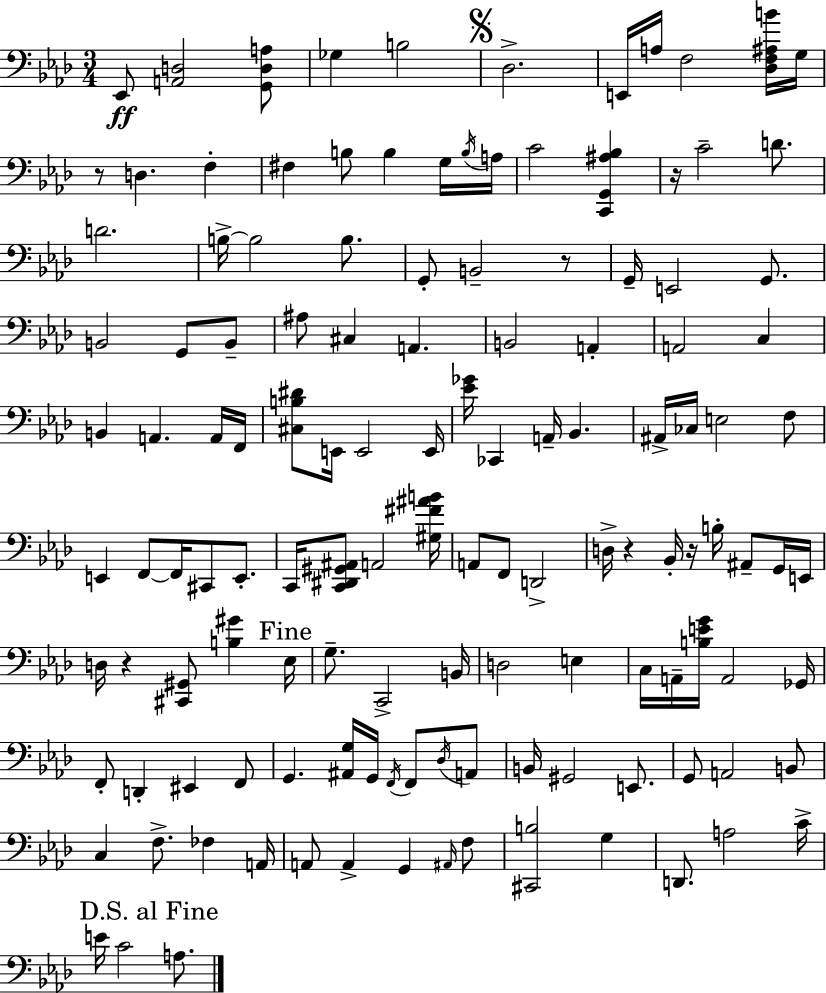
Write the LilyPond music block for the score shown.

{
  \clef bass
  \numericTimeSignature
  \time 3/4
  \key aes \major
  ees,8\ff <a, d>2 <g, d a>8 | ges4 b2 | \mark \markup { \musicglyph "scripts.segno" } des2.-> | e,16 a16 f2 <des f ais b'>16 g16 | \break r8 d4. f4-. | fis4 b8 b4 g16 \acciaccatura { b16 } a16 | c'2 <c, g, ais bes>4 | r16 c'2-- d'8. | \break d'2. | b16->~ b2 b8. | g,8-. b,2-- r8 | g,16-- e,2 g,8. | \break b,2 g,8 b,8-- | ais8 cis4 a,4. | b,2 a,4-. | a,2 c4 | \break b,4 a,4. a,16 f,16 | <cis b dis'>8 e,16 e,2 e,16 | <ees' ges'>16 ces,4 a,16-- bes,4. | ais,16-> ces16 e2 f8 | \break e,4 f,8~ f,16 cis,8 e,8.-. | c,16 <c, dis, gis, ais,>8 a,2 <gis fis' ais' b'>16 | a,8 f,8 d,2-> | d16-> r4 bes,16-. r16 b16-. ais,8-- g,16 e,16 | \break d16 r4 <cis, gis,>8 <b gis'>4 ees16 | \once \override Score.RehearsalMark.break-visibility = #begin-of-line-invisible \once \override Score.RehearsalMark.self-alignment-X = #RIGHT \mark "Fine" g8.-- c,2-> b,16 | d2 e4 | c16 a,16-- <b e' g'>16 a,2 ges,16 | \break f,8-. d,4-. eis,4 f,8 | g,4. <ais, g>16 g,16 \acciaccatura { f,16 } f,8 \acciaccatura { des16 } a,8 | b,16 gis,2 e,8. | g,8 a,2 b,8 | \break c4 f8.-> fes4 a,16 | a,8 a,4-> g,4 \grace { ais,16 } f8 | <cis, b>2 g4 | d,8. a2 c'16-> | \break e'16 c'2 a8. | \once \override Score.RehearsalMark.break-visibility = #begin-of-line-invisible \once \override Score.RehearsalMark.self-alignment-X = #RIGHT \mark "D.S. al Fine" \bar "|."
}